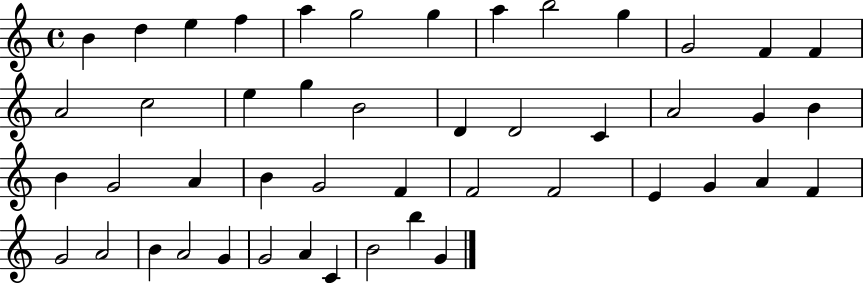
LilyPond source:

{
  \clef treble
  \time 4/4
  \defaultTimeSignature
  \key c \major
  b'4 d''4 e''4 f''4 | a''4 g''2 g''4 | a''4 b''2 g''4 | g'2 f'4 f'4 | \break a'2 c''2 | e''4 g''4 b'2 | d'4 d'2 c'4 | a'2 g'4 b'4 | \break b'4 g'2 a'4 | b'4 g'2 f'4 | f'2 f'2 | e'4 g'4 a'4 f'4 | \break g'2 a'2 | b'4 a'2 g'4 | g'2 a'4 c'4 | b'2 b''4 g'4 | \break \bar "|."
}